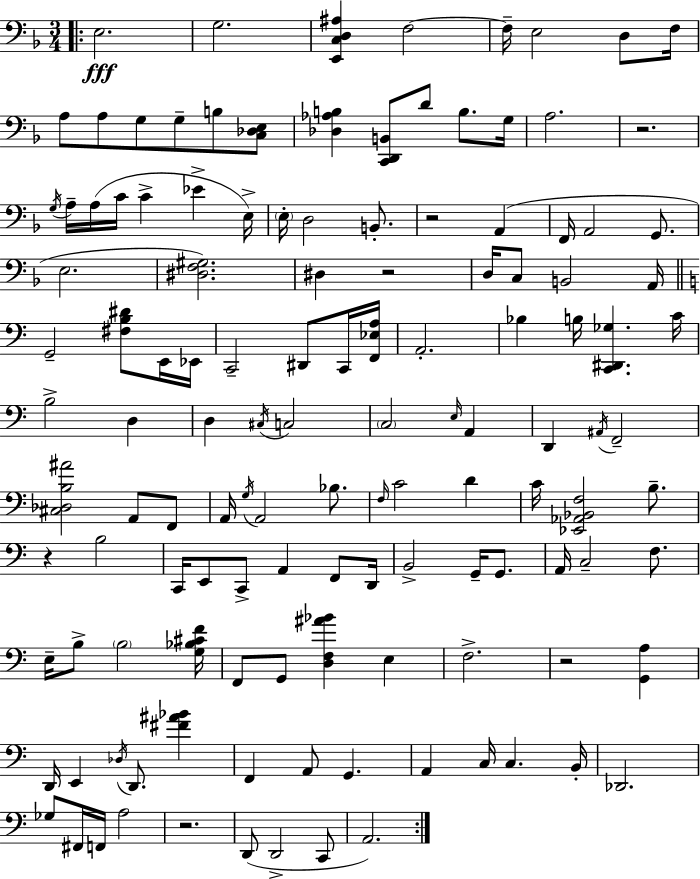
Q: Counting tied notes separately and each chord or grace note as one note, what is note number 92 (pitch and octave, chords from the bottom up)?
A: E3